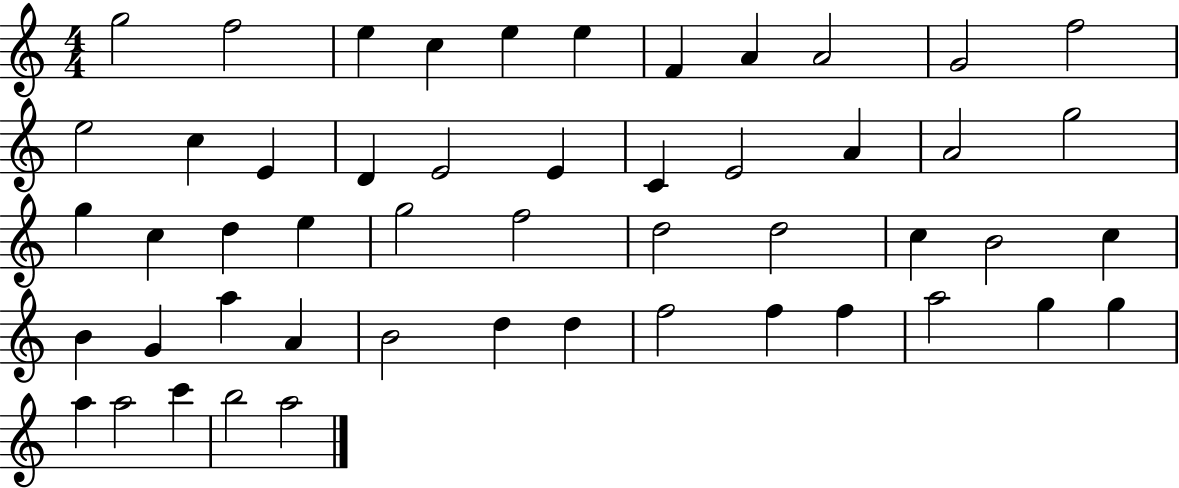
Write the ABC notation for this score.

X:1
T:
M:4/4
L:1/8
K:C
g4 f4 | e2 c2 e2 e2 | F2 A2 A4 | G4 f4 |
e4 c2 E2 | D2 E4 E2 | C2 E4 A2 | A4 g4 |
g2 c2 d2 e2 | g4 f4 | d4 d4 | c2 B4 c2 |
B2 G2 a2 A2 | B4 d2 d2 | f4 f2 f2 | a4 g2 g2 |
a2 a4 c'2 | b4 a4 |]